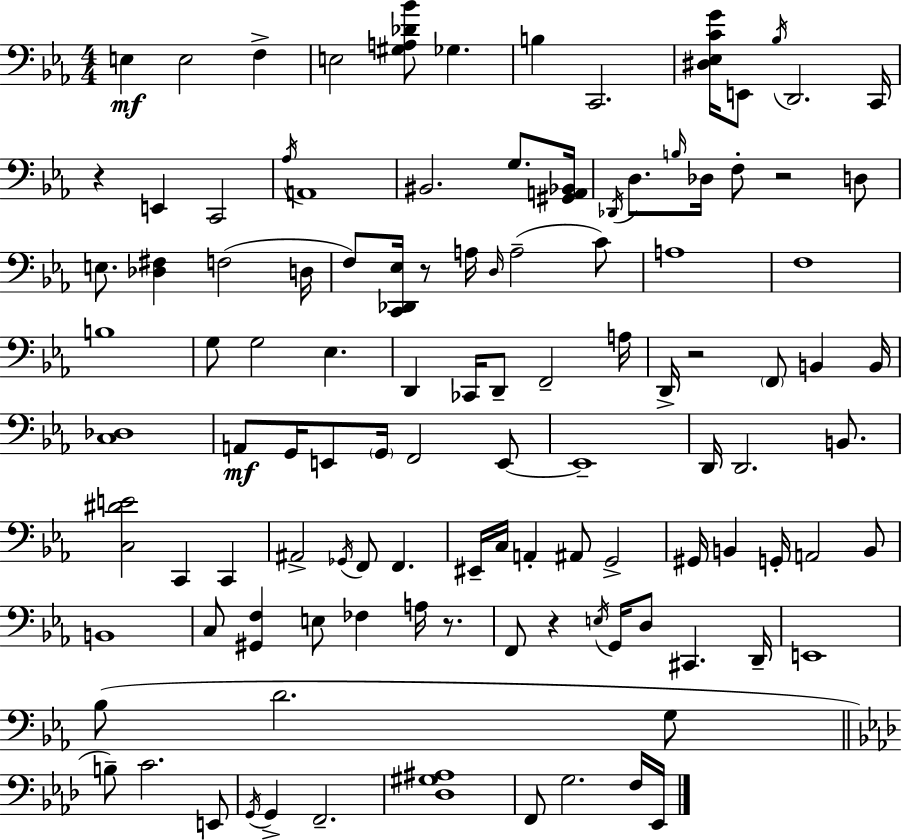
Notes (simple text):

E3/q E3/h F3/q E3/h [G#3,A3,Db4,Bb4]/e Gb3/q. B3/q C2/h. [D#3,Eb3,C4,G4]/s E2/e {Bb3/s} D2/h. C2/s R/q E2/q C2/h {Ab3/s} A2/w B#2/h. G3/e. [G#2,A2,Bb2]/s {Db2/s} D3/e. {B3/s} Db3/s F3/e R/h D3/e E3/e. [Db3,F#3]/q F3/h D3/s F3/e [C2,Db2,Eb3]/s R/e A3/s {D3/s} A3/h C4/e A3/w F3/w B3/w G3/e G3/h Eb3/q. D2/q Cb2/s D2/e F2/h A3/s D2/s R/h F2/e B2/q B2/s [C3,Db3]/w A2/e G2/s E2/e G2/s F2/h E2/e E2/w D2/s D2/h. B2/e. [C3,D#4,E4]/h C2/q C2/q A#2/h {Gb2/s} F2/e F2/q. E#2/s C3/s A2/q A#2/e G2/h G#2/s B2/q G2/s A2/h B2/e B2/w C3/e [G#2,F3]/q E3/e Fb3/q A3/s R/e. F2/e R/q {E3/s} G2/s D3/e C#2/q. D2/s E2/w Bb3/e D4/h. G3/e B3/e C4/h. E2/e {G2/s} G2/q F2/h. [Db3,G#3,A#3]/w F2/e G3/h. F3/s Eb2/s